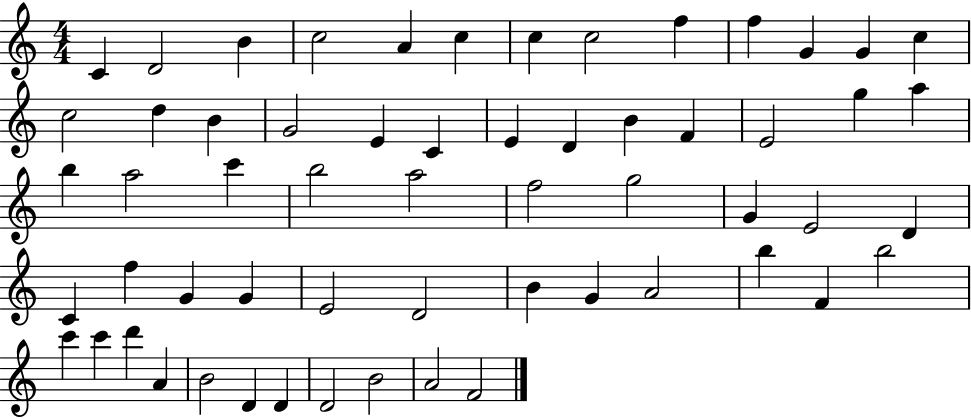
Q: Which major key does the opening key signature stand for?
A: C major